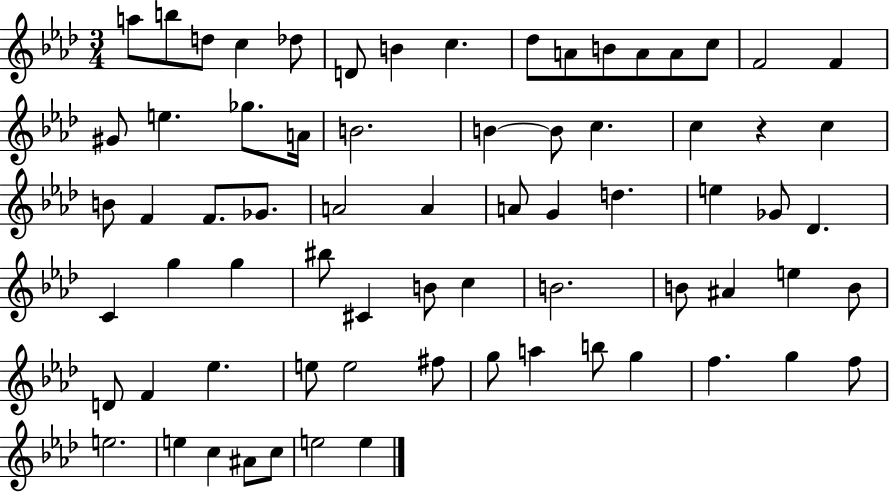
A5/e B5/e D5/e C5/q Db5/e D4/e B4/q C5/q. Db5/e A4/e B4/e A4/e A4/e C5/e F4/h F4/q G#4/e E5/q. Gb5/e. A4/s B4/h. B4/q B4/e C5/q. C5/q R/q C5/q B4/e F4/q F4/e. Gb4/e. A4/h A4/q A4/e G4/q D5/q. E5/q Gb4/e Db4/q. C4/q G5/q G5/q B#5/e C#4/q B4/e C5/q B4/h. B4/e A#4/q E5/q B4/e D4/e F4/q Eb5/q. E5/e E5/h F#5/e G5/e A5/q B5/e G5/q F5/q. G5/q F5/e E5/h. E5/q C5/q A#4/e C5/e E5/h E5/q